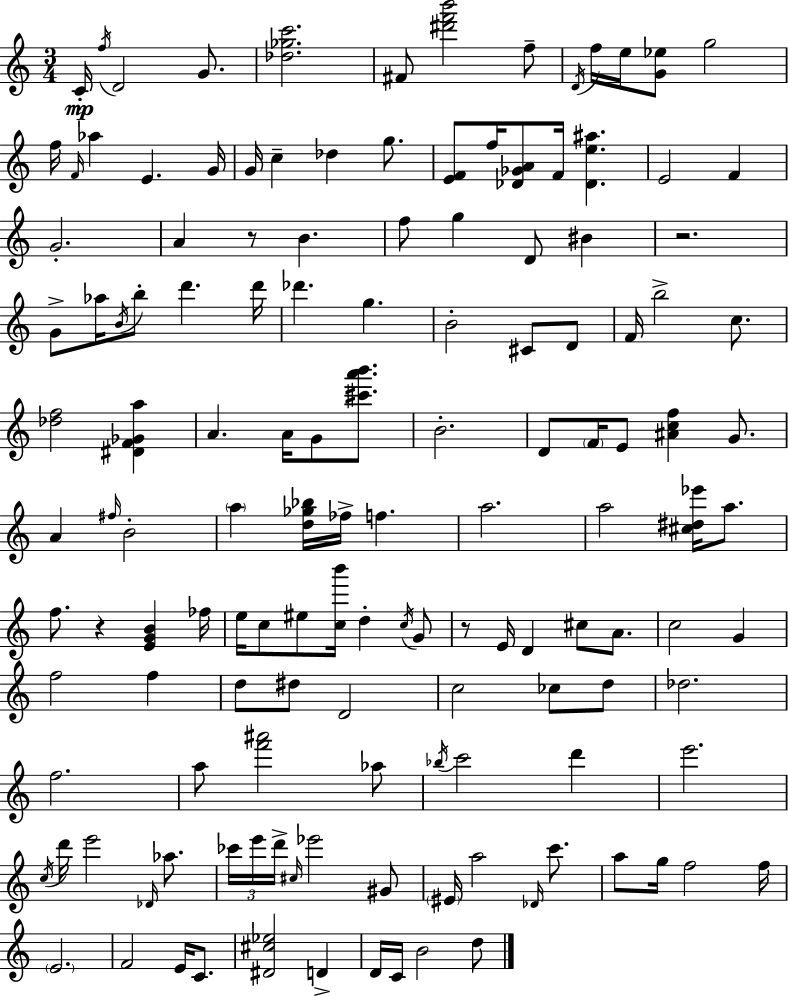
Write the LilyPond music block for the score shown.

{
  \clef treble
  \numericTimeSignature
  \time 3/4
  \key c \major
  c'16-.\mp \acciaccatura { f''16 } d'2 g'8. | <des'' ges'' c'''>2. | fis'8 <dis''' f''' b'''>2 f''8-- | \acciaccatura { d'16 } f''16 e''16 <g' ees''>8 g''2 | \break f''16 \grace { f'16 } aes''4 e'4. g'16 | g'16 c''4-- des''4 g''8. | <e' f'>8 f''16 <des' ges' a'>8 f'16 <des' e'' ais''>4. | e'2 f'4 | \break g'2.-. | a'4 r8 b'4. | f''8 g''4 d'8 bis'4 | r2. | \break g'8-> aes''16 \acciaccatura { b'16 } b''8-. d'''4. d'''16 | des'''4. g''4. | b'2-. cis'8 d'8 | f'16 b''2-> c''8. | \break <des'' f''>2 <dis' f' ges' a''>4 | a'4. a'16 g'8 <cis''' a''' b'''>8. | b'2.-. | d'8 \parenthesize f'16 e'8 <ais' c'' f''>4 g'8. | \break a'4 \grace { fis''16 } b'2-. | \parenthesize a''4 <d'' ges'' bes''>16 fes''16-> f''4. | a''2. | a''2 <cis'' dis'' ees'''>16 a''8. | \break f''8. r4 <e' g' b'>4 fes''16 | e''16 c''8 eis''8 <c'' b'''>16 d''4-. \acciaccatura { c''16 } g'8 | r8 e'16 d'4 cis''8 a'8. | c''2 g'4 | \break f''2 f''4 | d''8 dis''8 d'2 | c''2 ces''8 d''8 | des''2. | \break f''2. | a''8 <f''' ais'''>2 aes''8 | \acciaccatura { bes''16 } c'''2 d'''4 | e'''2. | \break \acciaccatura { c''16 } d'''16 e'''2 \grace { des'16 } aes''8. | \tuplet 3/2 { ces'''16 e'''16 d'''16-> } \grace { cis''16 } ees'''2 gis'8 | \parenthesize eis'16 a''2 \grace { des'16 } c'''8. | a''8 g''16 f''2 f''16 | \break \parenthesize e'2. | f'2 e'16 c'8. | <dis' cis'' ees''>2 d'4-> | d'16 c'16 b'2 d''8 | \break \bar "|."
}